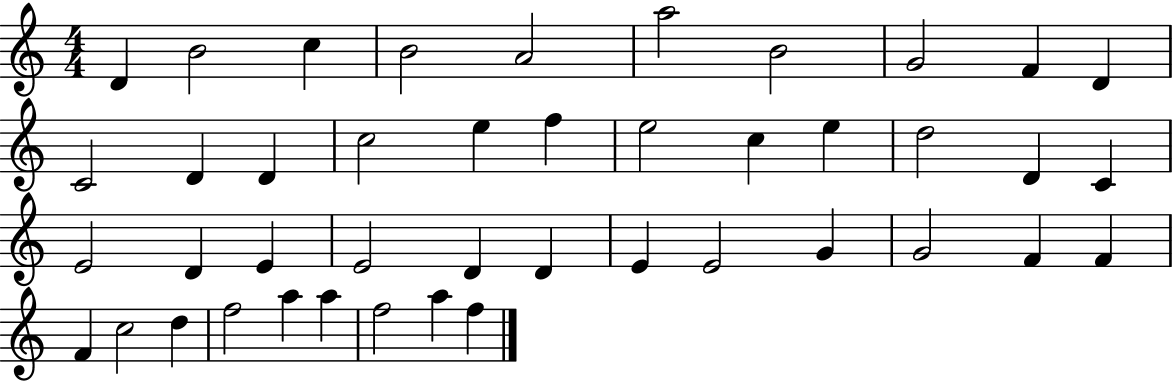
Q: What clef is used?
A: treble